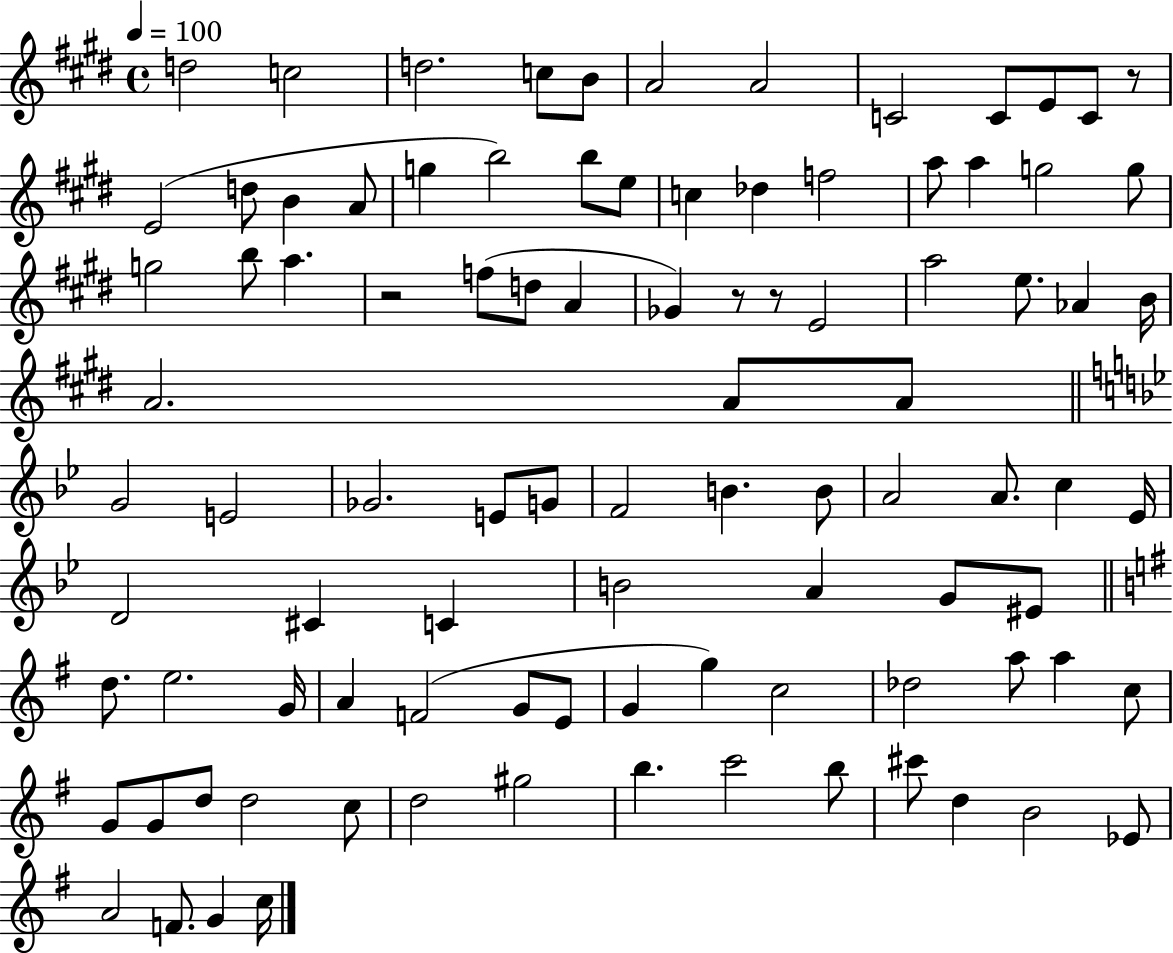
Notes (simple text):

D5/h C5/h D5/h. C5/e B4/e A4/h A4/h C4/h C4/e E4/e C4/e R/e E4/h D5/e B4/q A4/e G5/q B5/h B5/e E5/e C5/q Db5/q F5/h A5/e A5/q G5/h G5/e G5/h B5/e A5/q. R/h F5/e D5/e A4/q Gb4/q R/e R/e E4/h A5/h E5/e. Ab4/q B4/s A4/h. A4/e A4/e G4/h E4/h Gb4/h. E4/e G4/e F4/h B4/q. B4/e A4/h A4/e. C5/q Eb4/s D4/h C#4/q C4/q B4/h A4/q G4/e E#4/e D5/e. E5/h. G4/s A4/q F4/h G4/e E4/e G4/q G5/q C5/h Db5/h A5/e A5/q C5/e G4/e G4/e D5/e D5/h C5/e D5/h G#5/h B5/q. C6/h B5/e C#6/e D5/q B4/h Eb4/e A4/h F4/e. G4/q C5/s